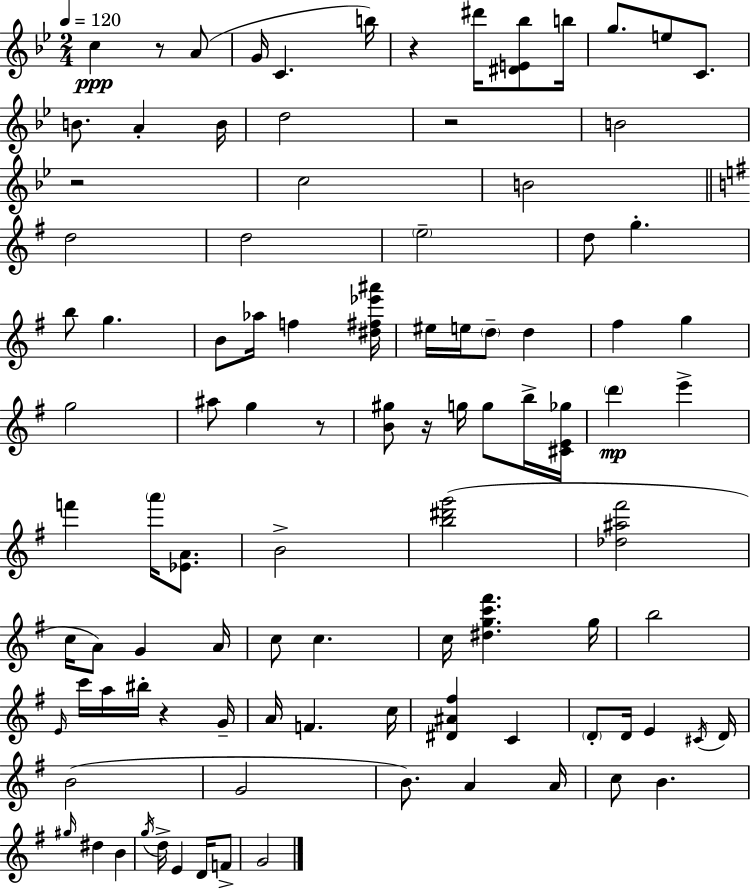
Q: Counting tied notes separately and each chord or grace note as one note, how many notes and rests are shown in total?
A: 99